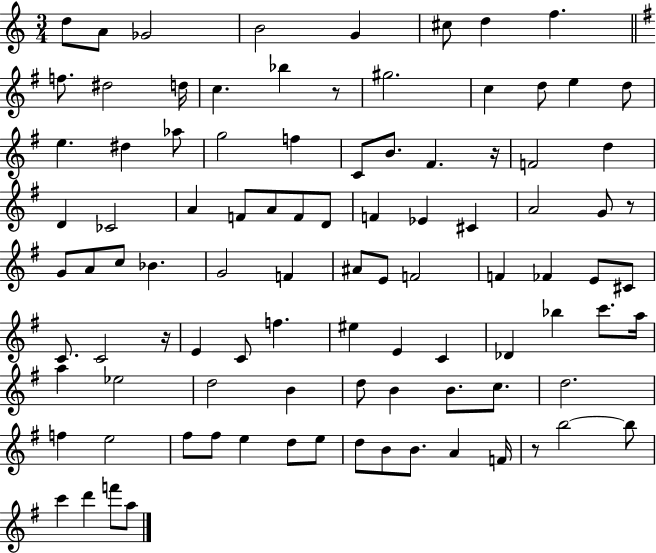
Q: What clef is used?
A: treble